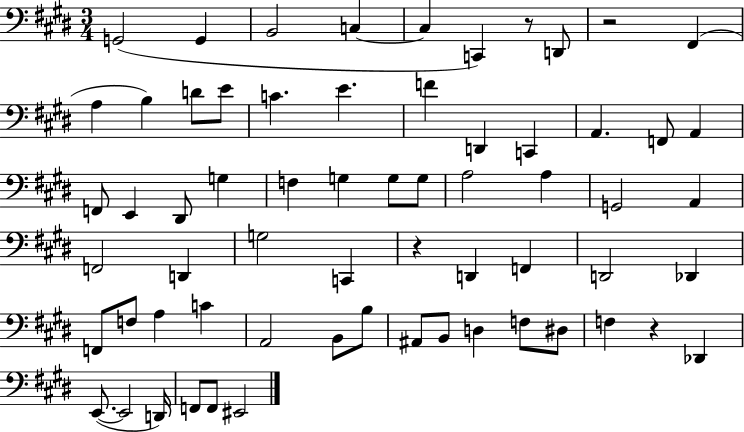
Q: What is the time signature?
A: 3/4